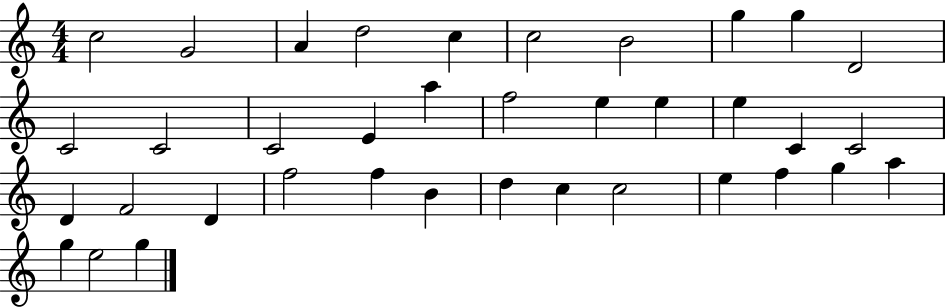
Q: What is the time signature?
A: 4/4